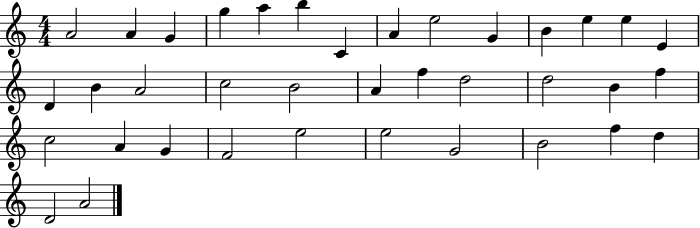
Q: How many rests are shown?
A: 0